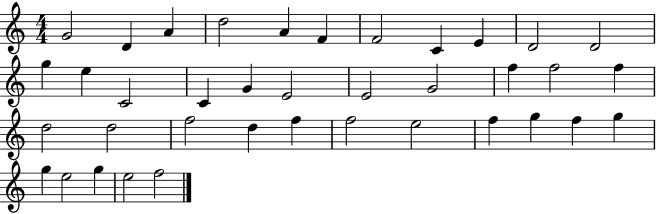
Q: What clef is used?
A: treble